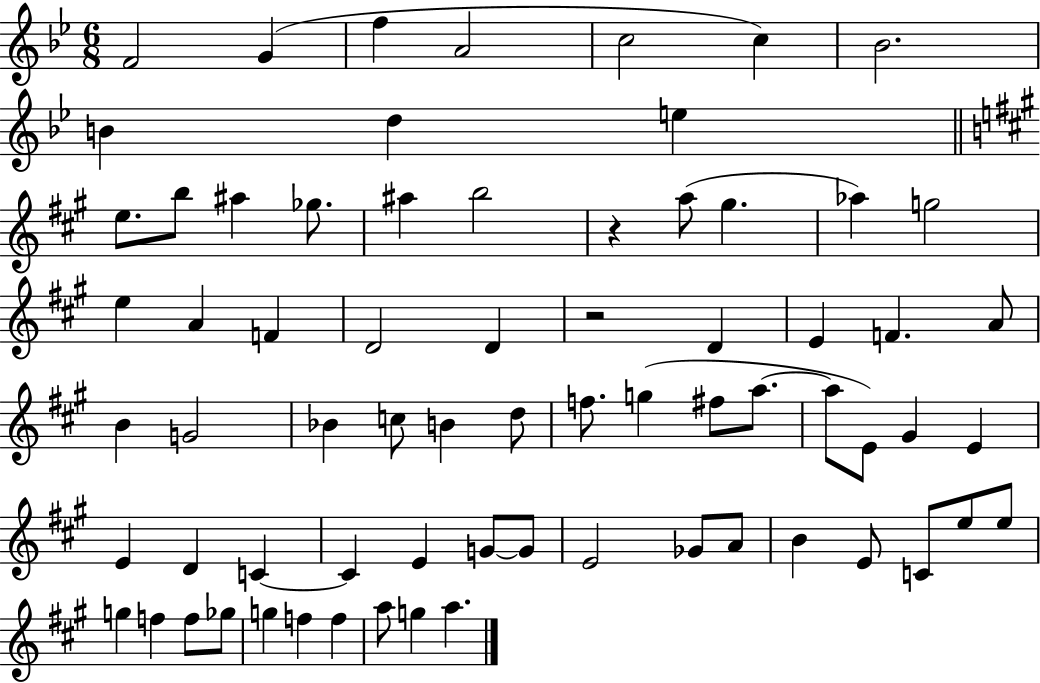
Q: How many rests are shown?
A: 2